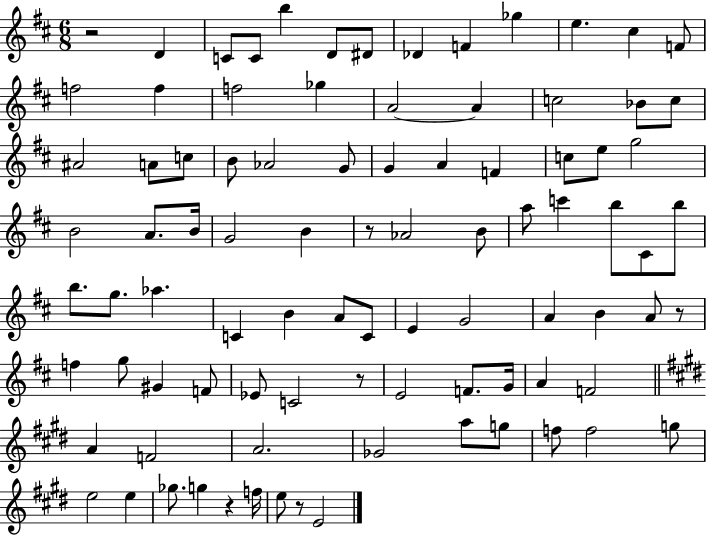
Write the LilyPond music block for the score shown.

{
  \clef treble
  \numericTimeSignature
  \time 6/8
  \key d \major
  r2 d'4 | c'8 c'8 b''4 d'8 dis'8 | des'4 f'4 ges''4 | e''4. cis''4 f'8 | \break f''2 f''4 | f''2 ges''4 | a'2~ a'4 | c''2 bes'8 c''8 | \break ais'2 a'8 c''8 | b'8 aes'2 g'8 | g'4 a'4 f'4 | c''8 e''8 g''2 | \break b'2 a'8. b'16 | g'2 b'4 | r8 aes'2 b'8 | a''8 c'''4 b''8 cis'8 b''8 | \break b''8. g''8. aes''4. | c'4 b'4 a'8 c'8 | e'4 g'2 | a'4 b'4 a'8 r8 | \break f''4 g''8 gis'4 f'8 | ees'8 c'2 r8 | e'2 f'8. g'16 | a'4 f'2 | \break \bar "||" \break \key e \major a'4 f'2 | a'2. | ges'2 a''8 g''8 | f''8 f''2 g''8 | \break e''2 e''4 | ges''8. g''4 r4 f''16 | e''8 r8 e'2 | \bar "|."
}